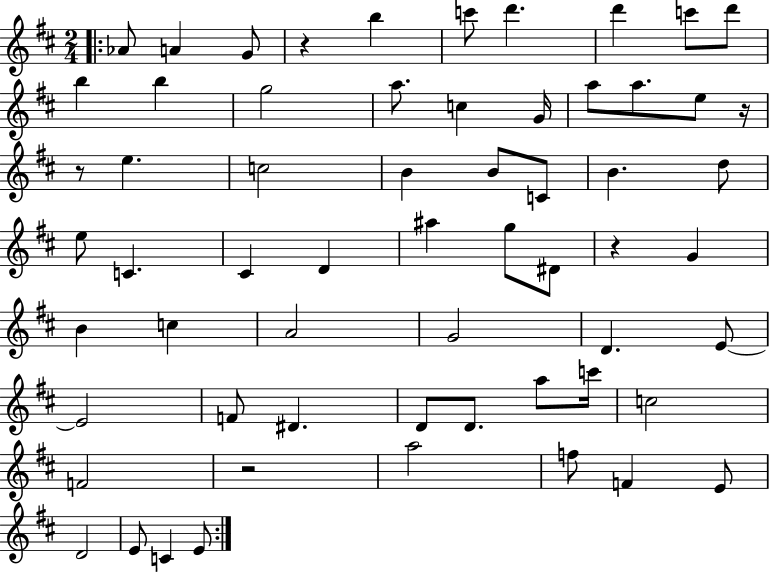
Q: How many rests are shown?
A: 5